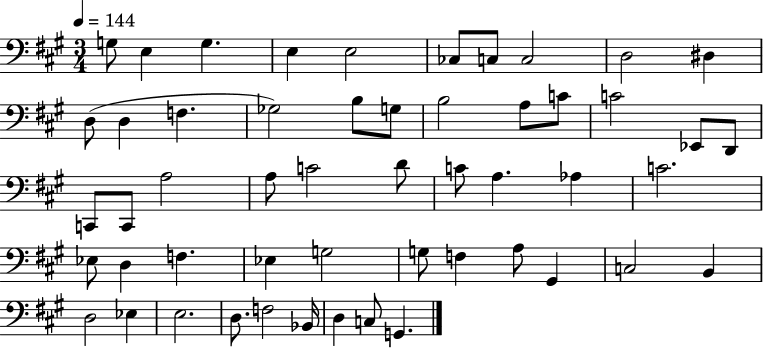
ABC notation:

X:1
T:
M:3/4
L:1/8
Q:1/4=144
K:A clef=bass
=G, E,2 =G,3 | E,2 E,4 | _C, =C, =C,4 | D,4 ^D,2 |
(D, D,2 =F,3 | _G,4) B, =G, | B,4 A, =C | =C4 _E,, D,, |
=C,, =C,, A,4 | A, =C4 D | =C A,3 _A,2 | =C6 |
_E, D,2 =F,3 | _E,2 =G,4 | =G, =F,2 A, ^G,,2 | =C,4 B,,2 |
D,4 _E,2 | E,6 | D,3/2 =F,4 _B,,/2 | D,2 =C, =G,,3 |]